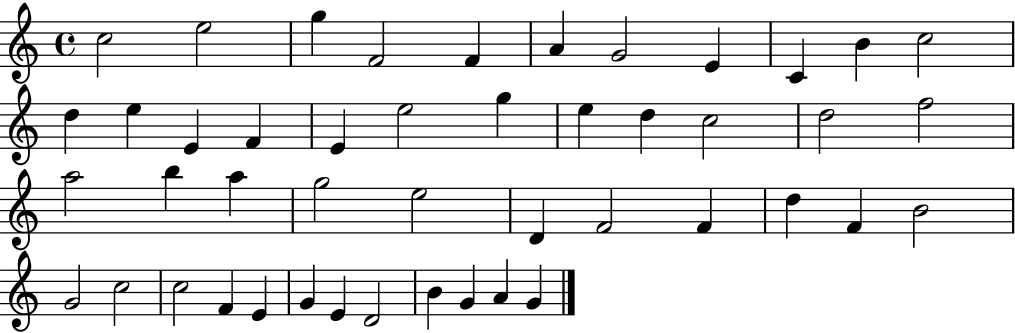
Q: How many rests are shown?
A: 0